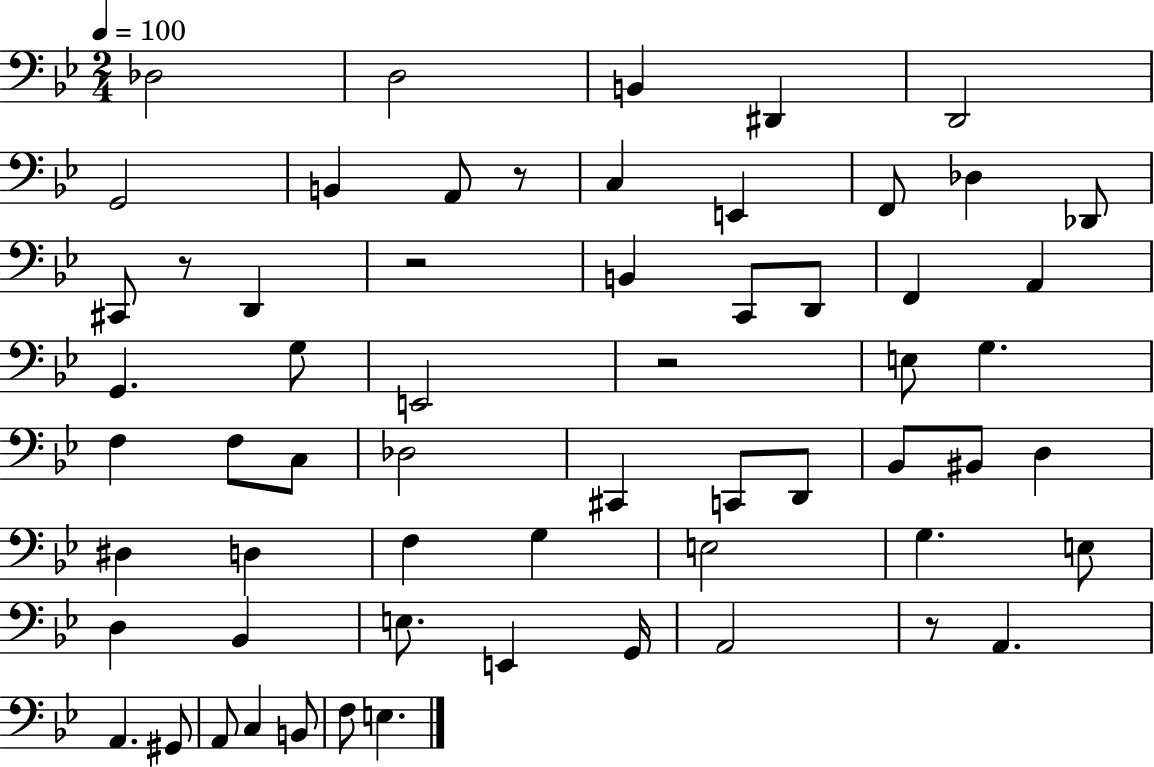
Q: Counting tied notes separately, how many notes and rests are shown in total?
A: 61